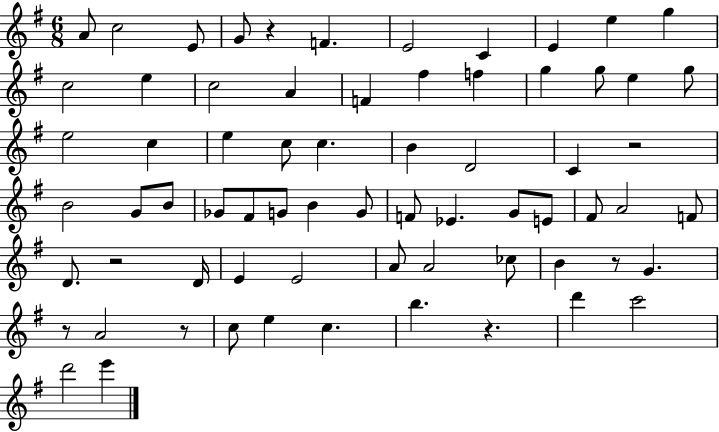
{
  \clef treble
  \numericTimeSignature
  \time 6/8
  \key g \major
  a'8 c''2 e'8 | g'8 r4 f'4. | e'2 c'4 | e'4 e''4 g''4 | \break c''2 e''4 | c''2 a'4 | f'4 fis''4 f''4 | g''4 g''8 e''4 g''8 | \break e''2 c''4 | e''4 c''8 c''4. | b'4 d'2 | c'4 r2 | \break b'2 g'8 b'8 | ges'8 fis'8 g'8 b'4 g'8 | f'8 ees'4. g'8 e'8 | fis'8 a'2 f'8 | \break d'8. r2 d'16 | e'4 e'2 | a'8 a'2 ces''8 | b'4 r8 g'4. | \break r8 a'2 r8 | c''8 e''4 c''4. | b''4. r4. | d'''4 c'''2 | \break d'''2 e'''4 | \bar "|."
}